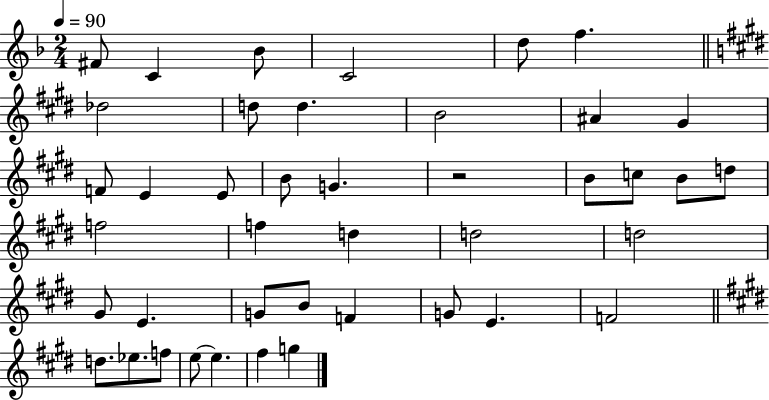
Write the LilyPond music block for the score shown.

{
  \clef treble
  \numericTimeSignature
  \time 2/4
  \key f \major
  \tempo 4 = 90
  fis'8 c'4 bes'8 | c'2 | d''8 f''4. | \bar "||" \break \key e \major des''2 | d''8 d''4. | b'2 | ais'4 gis'4 | \break f'8 e'4 e'8 | b'8 g'4. | r2 | b'8 c''8 b'8 d''8 | \break f''2 | f''4 d''4 | d''2 | d''2 | \break gis'8 e'4. | g'8 b'8 f'4 | g'8 e'4. | f'2 | \break \bar "||" \break \key e \major d''8. ees''8. f''8 | e''8~ e''4. | fis''4 g''4 | \bar "|."
}